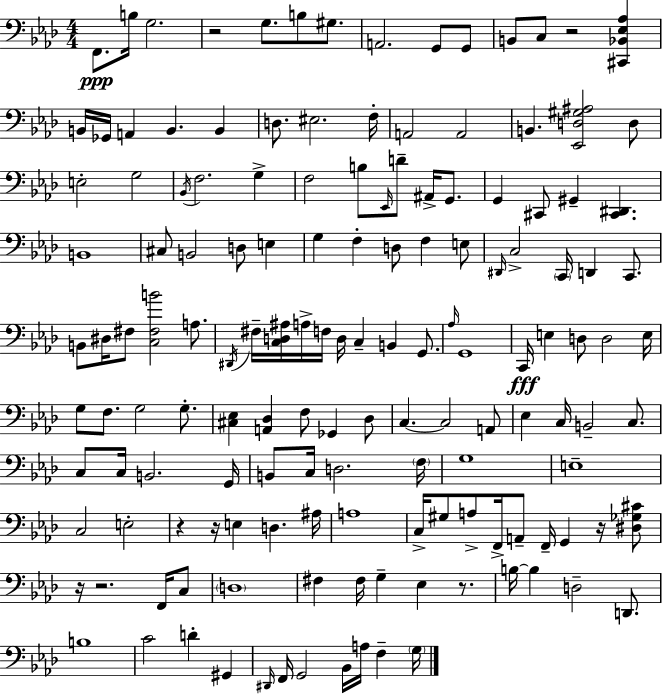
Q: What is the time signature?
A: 4/4